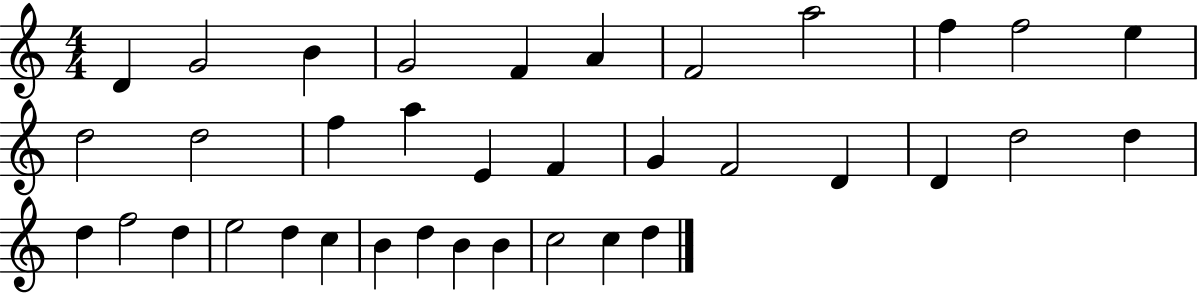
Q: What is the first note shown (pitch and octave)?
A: D4